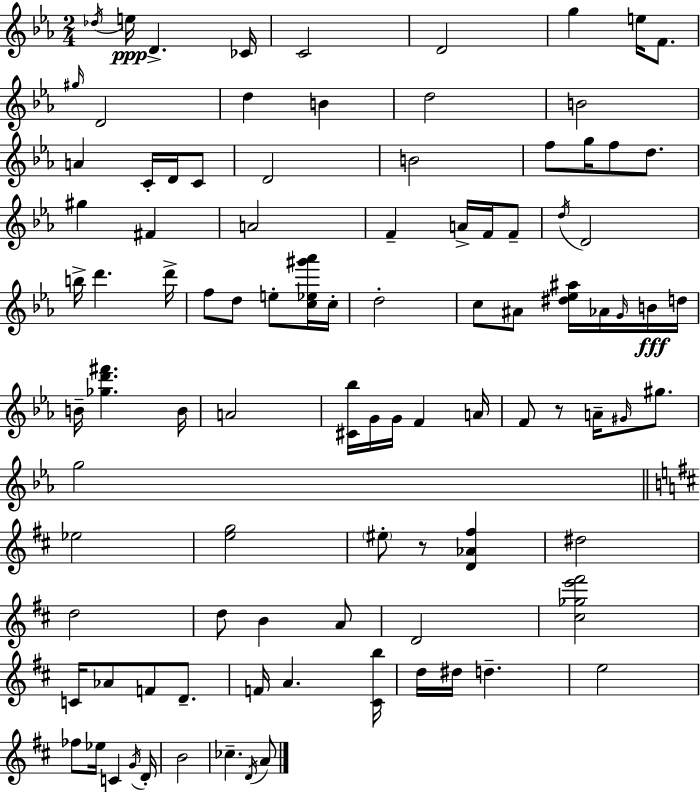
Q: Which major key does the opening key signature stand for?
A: Eb major